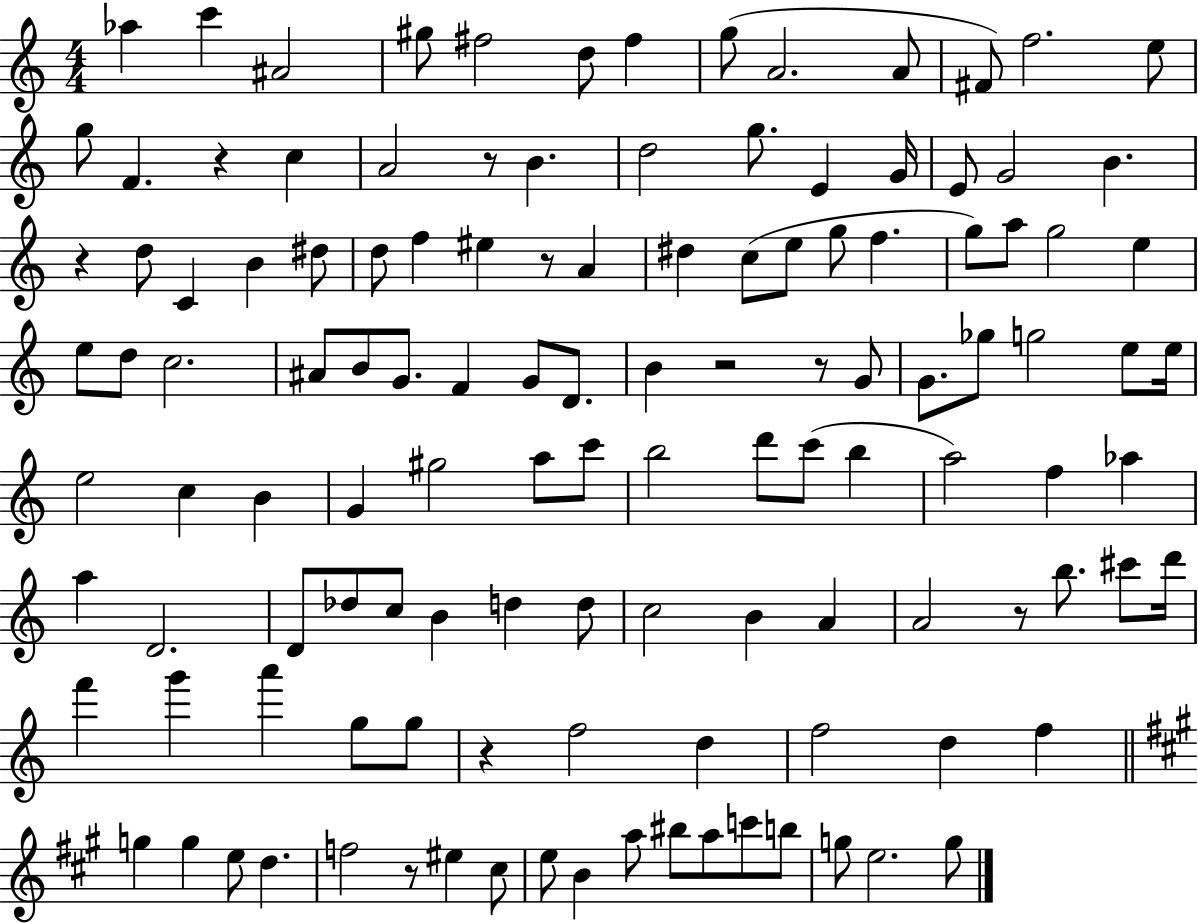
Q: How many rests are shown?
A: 9